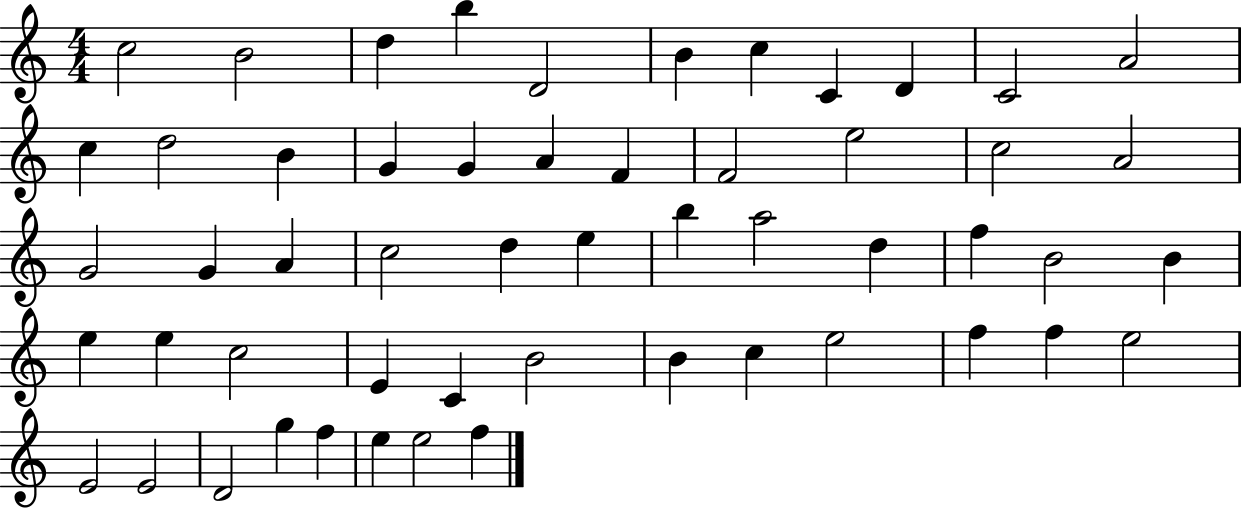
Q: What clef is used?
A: treble